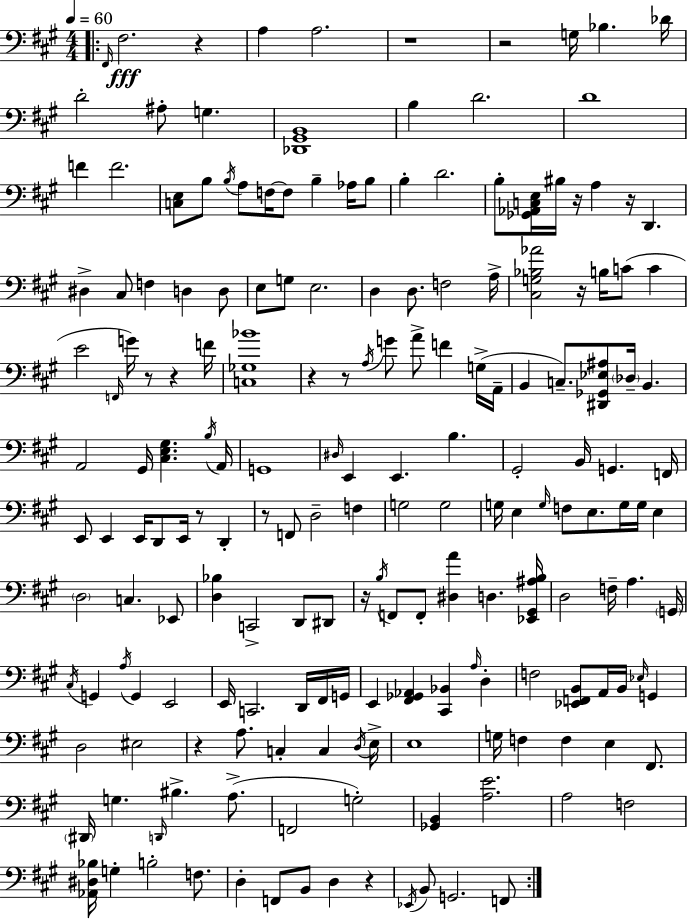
{
  \clef bass
  \numericTimeSignature
  \time 4/4
  \key a \major
  \tempo 4 = 60
  \repeat volta 2 { \bar ".|:" \grace { fis,16 }\fff fis2. r4 | a4 a2. | r1 | r2 g16 bes4. des'16 | \break d'2-. ais8-. g4. | <des, gis, b,>1 | b4 d'2. | d'1 | \break f'4 f'2. | <c e>8 b8 \acciaccatura { b16 } a8 f16~ f8 b4-- aes16 b8 | b4-. d'2. | b8-. <ges, aes, c e>16 bis16 r16 a4 r16 d,4. | \break dis4-> cis8 f4 d4 d8 | e8 g8 e2. | d4 d8. f2 a16-> | <cis g bes aes'>2 r16 b16 c'8( c'4 | \break e'2 \grace { f,16 } g'16) r8 r4 f'16 | <c ges bes'>1 | r4 r8 \acciaccatura { a16 } g'8 a'8-> f'4 g16->( a,16-- | b,4 c8.--) <dis, ges, ees ais>8 \parenthesize des16-- b,4. | \break a,2 gis,16 <cis e gis>4. \acciaccatura { b16 } a,16 | g,1 | \grace { dis16 } e,4 e,4. b4. | gis,2-. b,16 g,4. f,16 | \break e,8 e,4 e,16 d,8 e,16 r8 d,4-. | r8 f,8 d2-- f4 | g2 g2 | g16 e4 \grace { g16 } f8 e8. g16 g16 e4 | \break \parenthesize d2 c4. ees,8 | <d bes>4 c,2-> d,8 dis,8 | r16 \acciaccatura { b16 } f,8 f,8-. <dis a'>4 d4. <ees, gis, ais b>16 | d2 f16-- a4. \parenthesize g,16 | \break \acciaccatura { cis16 } g,4 \acciaccatura { a16 } g,4 e,2 | e,16 c,2. d,16 fis,16 g,16 | e,4 <fis, ges, aes,>4 <cis, bes,>4 \grace { a16 } d4-. | f2 <ees, f, b,>8 a,16 b,16 \grace { ees16 } g,4 | \break d2 eis2 | r4 a8. c4-. c4 \acciaccatura { d16 } e16-> | e1 | g16 f4 f4 e4 fis,8. | \break \parenthesize dis,16 g4. \grace { d,16 } bis4.-> a8.->( | f,2 g2-.) | <ges, b,>4 <a e'>2. | a2 f2 | \break <aes, dis bes>16 g4-. b2-. f8. | d4-. f,8 b,8 d4 r4 | \acciaccatura { ees,16 } b,8 g,2. f,8 | }
}